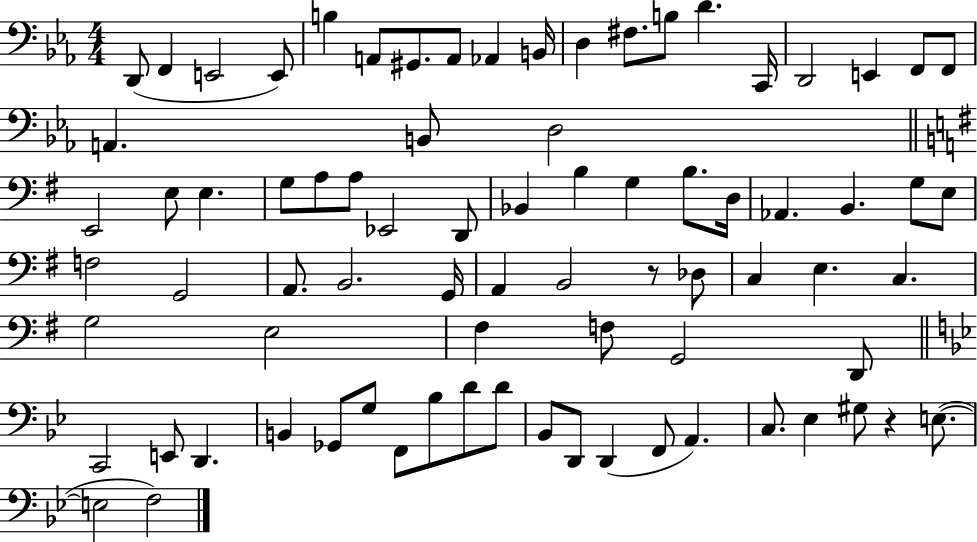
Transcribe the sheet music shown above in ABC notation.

X:1
T:
M:4/4
L:1/8
K:Eb clef=bass
(D,, F,,2 =E,,4 =E,,) | =B,2 =A,, ^G,,3/2 =A,, _A,,2 =B,,/2 | D,2 ^F,3/2 =B, D3 C,,/2 | D,,4 =E,,2 F,, F,, |
=A,,3 =B,, D,4 ||
K:G clef=bass
E,,4 E, E,3 | G, A, A, _E,,4 D,, | _B,,2 =B,2 G,2 =B,3/2 D,/2 | _A,,3 B,,3 G, E, |
=F,4 G,,4 | A,,3/2 B,,6 G,,/2 | A,,2 B,,4 z _D, | C,2 E,3 C,3 |
G,4 E,4 | F,2 =F, G,,4 D,, ||
K:Bb clef=bass
C,,4 =E,, D,,3 | =B,,2 _G,, =G, F,, _B, D D | B,, D,, (D,,2 F,, A,,3) | C,3/2 E,2 ^G, z2 (=E,3/2- |
=E,4 F,4) |]